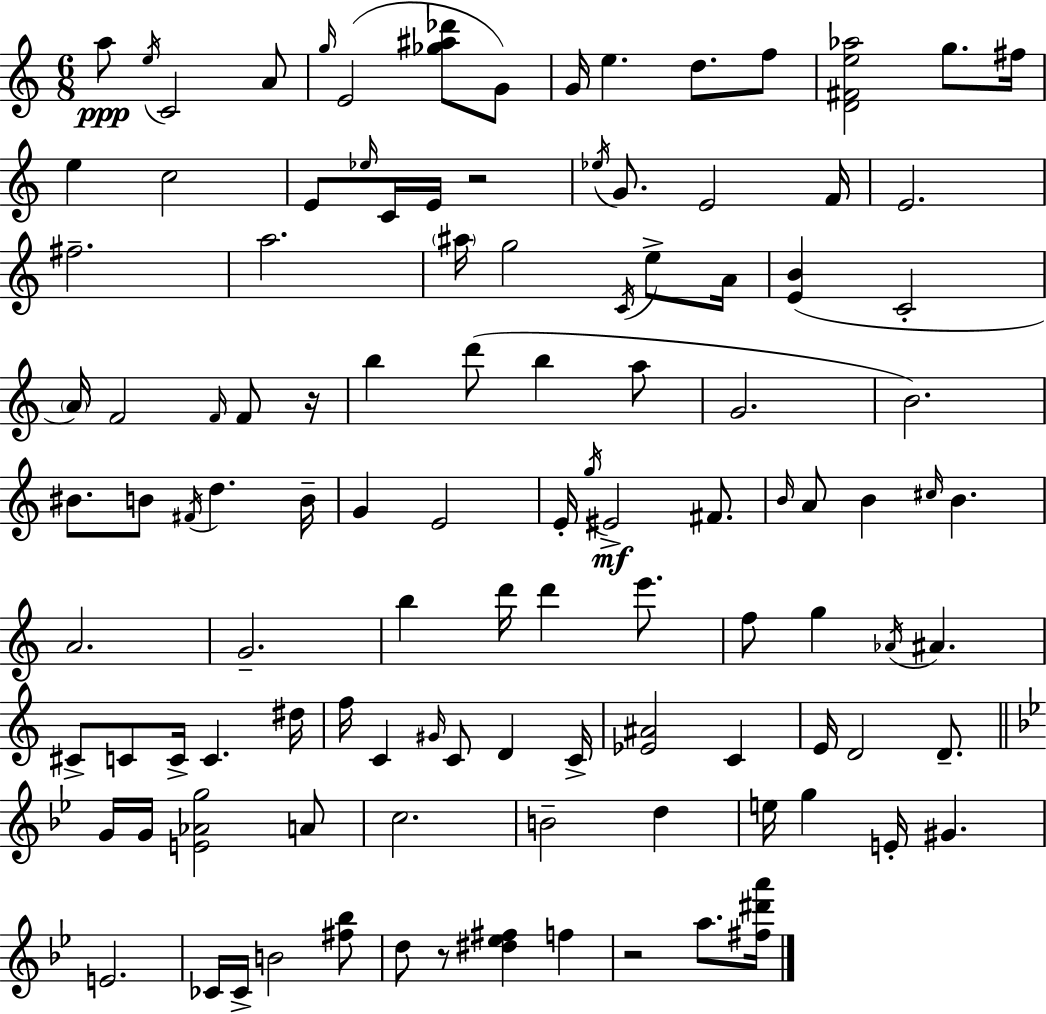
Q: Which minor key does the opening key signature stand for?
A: A minor